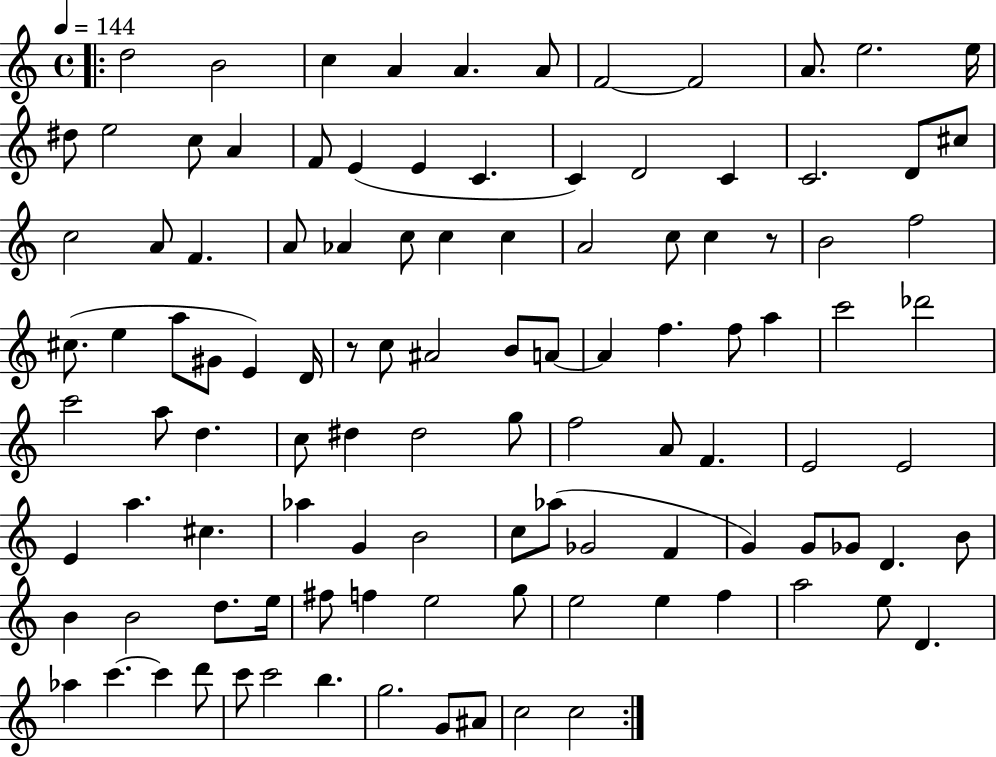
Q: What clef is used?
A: treble